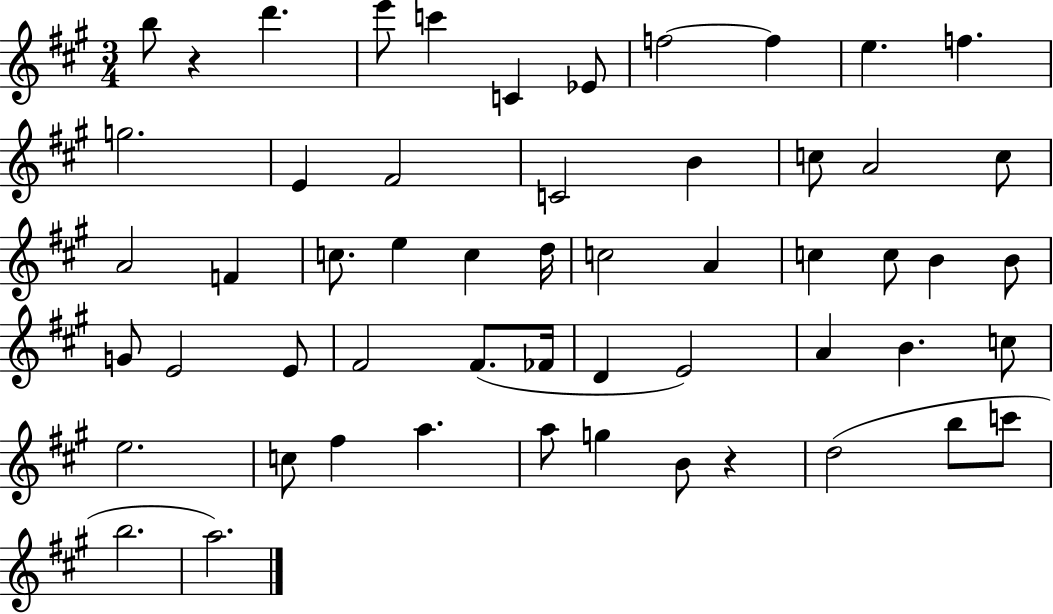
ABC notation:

X:1
T:
M:3/4
L:1/8
K:A
b z2 d'3 | e' =c'2 =C2 _E | =f4- =f2 | e3 =f3 |
=g6 | E2 F4 | =C4 B2 | =c A4 =c |
A4 =F2 | =c3/2 e2 =c2 d/2 | =c4 A2 | =c2 =c B2 B |
=G E4 E | F4 (F3/2 _F/2 | D2 E4) | A2 B3 =c |
e6 | =c f2 a3 | a =g2 B z2 | (d4 b =c' |
b6 | a6) |]